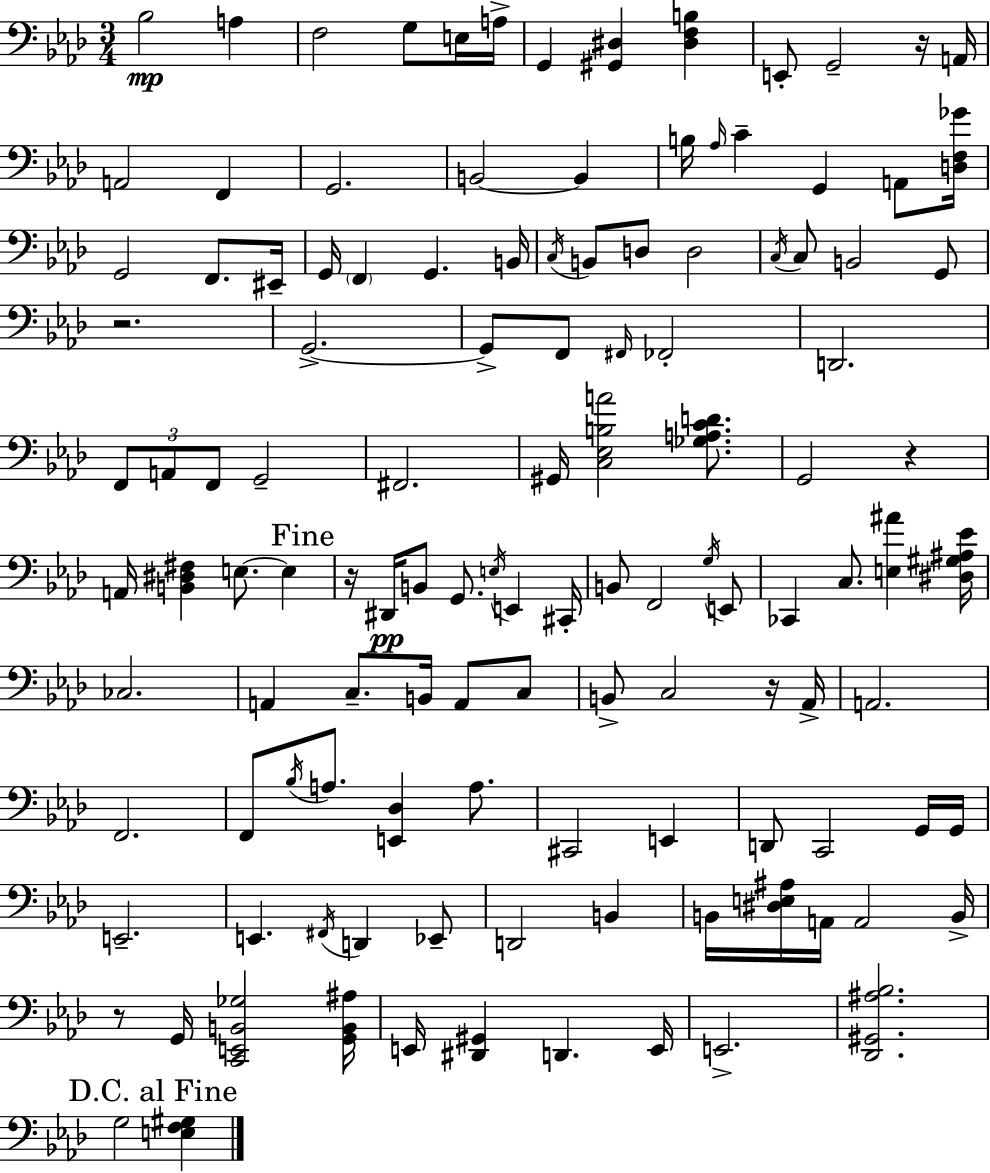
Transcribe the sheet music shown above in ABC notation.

X:1
T:
M:3/4
L:1/8
K:Ab clef=bass
!mp!B,4 =A,2 | F,4 G, =E,/2 !accent!=A,/2 | G,,2 [^G,,^D,]2 [^D,F,=B,]2 | .=E,, !tenuto!G,,4 z/2 =A,,/2 |
=A,,4 F,,2 | G,,6 | =B,,4- =B,,2 | =B,/2 {A,/2} !tenuto!C2 G,,2 =A,, [=D,F,_G]/2 |
G,,4 F,,3/2 !tenuto!^E,,/2 | G,,/2 F,,2 G,,3 =B,,/2 | {/C,/2} =B,, =D, =D,4 | {/C,/2} C, =B,,4 G,, |
z6 | !accent!G,,6- | !accent!G,, F,, {^F,,/2} ._F,,4 | =D,,6 |
(3F,, =A,, F,, !tenuto!G,,4 | ^F,,6 | ^G,,/2 [C,E,=B,=A]4 [_G,=A,C=D]3/2 | G,,4 z2 |
=A,,/2 [=B,,^D,^F,]2 =E,3/2- =E,2 "^Fine"| z/2 !pp!^D,,/2 =B,, G,,3/2 {/=E,/2} =E,,2 .^C,,/2 | =B,, F,,4 {/G,/2} =E,, | _C,,2 =C,3/2 [=E,^A]2 [^D,^G,^A,_E]/2 |
_C,6 | =A,,2 !tenuto!C,3/2 =B,,/2 =A,, C, | !accent!=B,, C,4 z/2 !accent!A,,/2 | =A,,6 |
F,,6 | F,, {/B,/2} =A,3/2 [=E,,D,]2 =A,3/2 | ^C,,4 =E,,2 | =D,, C,,4 G,,/2 G,,/2 |
!tenuto!=E,,6 | =E,,3 {/^F,,/2} =D,,2 !tenuto!_E,, | =D,,4 =B,,2 | =B,,/2 [^D,=E,^A,]/2 =A,,/2 =A,,4 !accent!=B,,/2 |
z G,,/2 [C,,=E,,=B,,_G,]4 [=G,,=B,,^A,]/2 | =E,,/2 [^D,,^G,,]2 =D,,3 =E,,/2 | !accent!=E,,6 | [D,,^G,,^A,B,]6 |
G,4 [=E,F,^G,]2 "^D.C. al Fine"|]